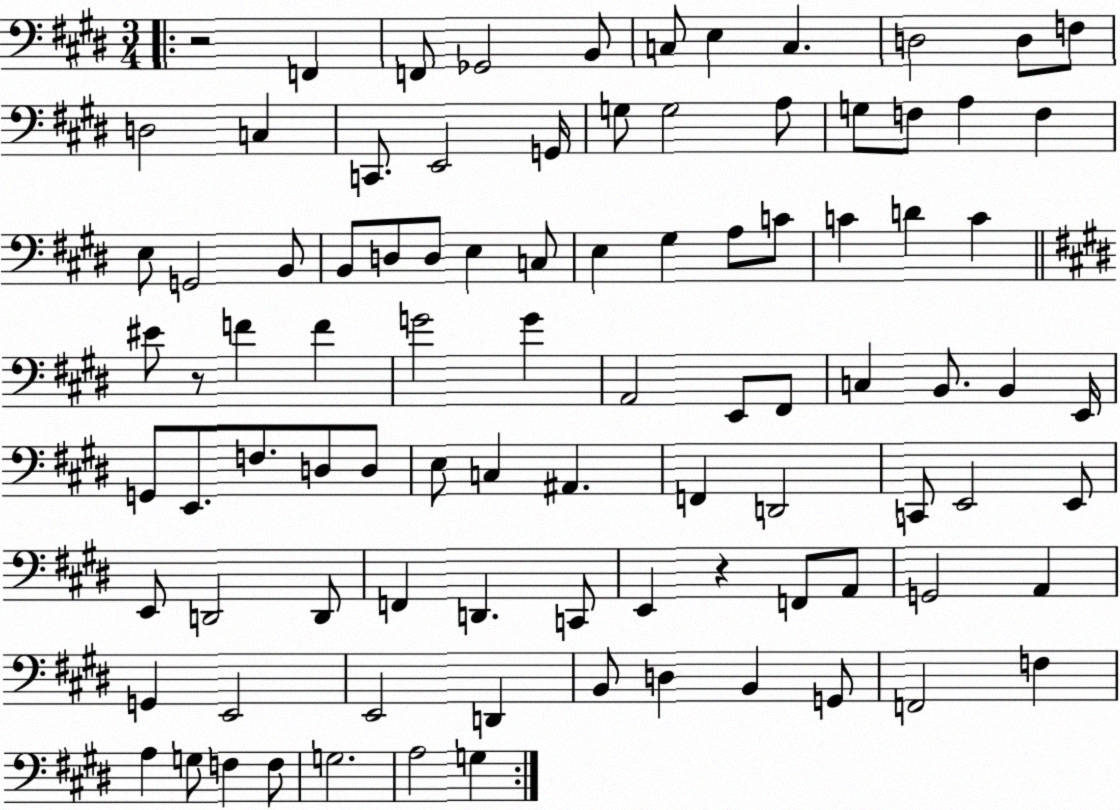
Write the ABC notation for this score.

X:1
T:
M:3/4
L:1/8
K:E clef=bass
|: z4 =F,,2 | =F,, _G,,4 B,, | =C, E,2 =C,3 | =D,4 =D, =F, |
=D,4 =C,2 | =C,,3/2 E,,4 =G,,/2 | =G, =G,4 A, | =G, =F, A,2 =F,2 |
E, =G,,4 B,, | B,, =D, =D, E,2 =C, | E,2 G,2 A, =C | =C2 =D2 =C2 ||
K:E clef=bass
^E z =F2 =F2 | =G4 =G2 | A,,4 E,, F,, | =C,2 B,,3/2 B,,2 E,,/2 |
=G,, E,,3/2 =F,3/2 =D, =D, | E, =C,2 ^A,,3 | =F,,2 =D,,4 | =C,, E,,4 E,, |
E,, =D,,4 =D,, | =F,,2 =D,,3 =C,, | E,,2 z2 =F,, A,, | =G,,4 A,,2 |
=G,,2 E,,4 | E,,4 =D,,2 | B,, =D,2 B,,2 =G,, | =F,,4 =F,2 |
A,2 =G, =F,2 =F, | =G,6 | A,4 =G,2 :|